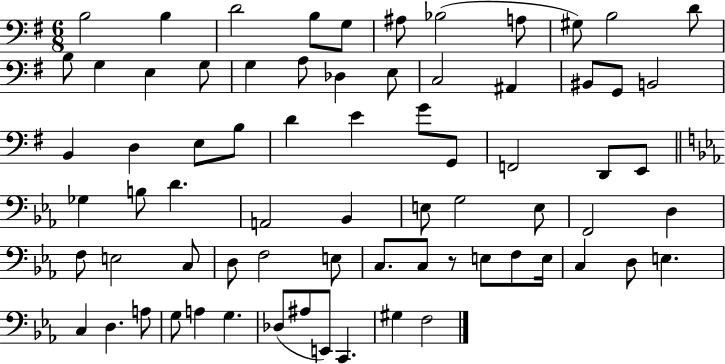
B3/h B3/q D4/h B3/e G3/e A#3/e Bb3/h A3/e G#3/e B3/h D4/e B3/e G3/q E3/q G3/e G3/q A3/e Db3/q E3/e C3/h A#2/q B#2/e G2/e B2/h B2/q D3/q E3/e B3/e D4/q E4/q G4/e G2/e F2/h D2/e E2/e Gb3/q B3/e D4/q. A2/h Bb2/q E3/e G3/h E3/e F2/h D3/q F3/e E3/h C3/e D3/e F3/h E3/e C3/e. C3/e R/e E3/e F3/e E3/s C3/q D3/e E3/q. C3/q D3/q. A3/e G3/e A3/q G3/q. Db3/e A#3/e E2/e C2/q. G#3/q F3/h